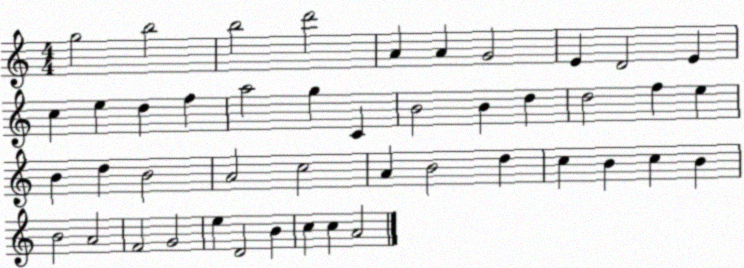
X:1
T:
M:4/4
L:1/8
K:C
g4 b4 | b4 d'4 | A2 A2 G4 | E2 D4 E2 |
c2 e2 d2 f2 | a4 g2 C2 | B4 B2 d2 | d4 f2 e2 |
B2 d2 B4 | A4 c4 | A2 B4 d2 | c2 B2 c2 B2 |
B4 A4 | F4 G4 | e2 D4 B2 | c2 c2 A4 |]